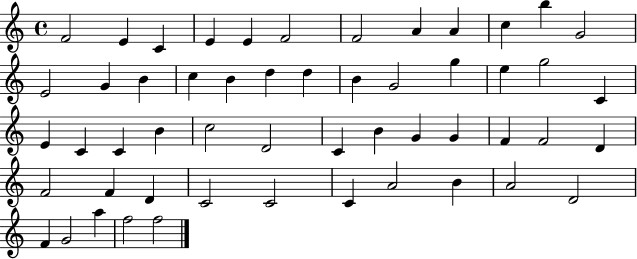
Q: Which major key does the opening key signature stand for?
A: C major